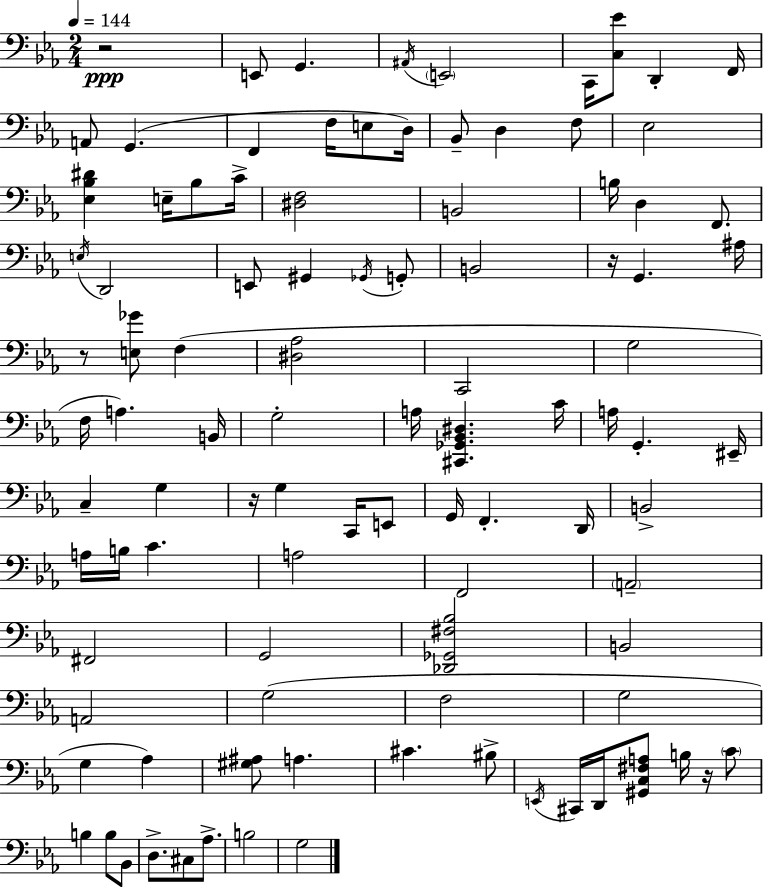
{
  \clef bass
  \numericTimeSignature
  \time 2/4
  \key c \minor
  \tempo 4 = 144
  r2\ppp | e,8 g,4. | \acciaccatura { ais,16 } \parenthesize e,2 | c,16 <c ees'>8 d,4-. f,16 | \break a,8 g,4.( | f,4 f16 e8 d16) | bes,8-- d4 f8 | ees2 | \break <ees bes dis'>4 e16-- bes8 c'16-> | <dis f>2 | b,2 | b16 d4 f,8. | \break \acciaccatura { e16 } d,2 | e,8 gis,4 \acciaccatura { ges,16 } g,8-. | b,2 | r16 g,4. ais16 | \break r8 <e ges'>8 f4( | <dis aes>2 | c,2 | g2 | \break f16 a4.) b,16 | g2-. | a16 <cis, ges, bes, dis>4. c'16 | a16 g,4.-. eis,16-- | \break c4-- g4 | r16 g4 c,16 e,8 | g,16 f,4.-. d,16 | b,2-> | \break a16 b16 c'4. | a2 | f,2 | \parenthesize a,2-- | \break fis,2 | g,2 | <des, ges, fis bes>2 | b,2 | \break a,2 | g2( | f2 | g2 | \break g4 aes4) | <gis ais>8 a4. | cis'4. bis8-> | \acciaccatura { e,16 } cis,16 d,16 <gis, c fis a>8 b16 r16 \parenthesize c'8 | \break b4 b8 bes,8 | d8.-> cis8 aes8.-> | b2 | g2 | \break \bar "|."
}